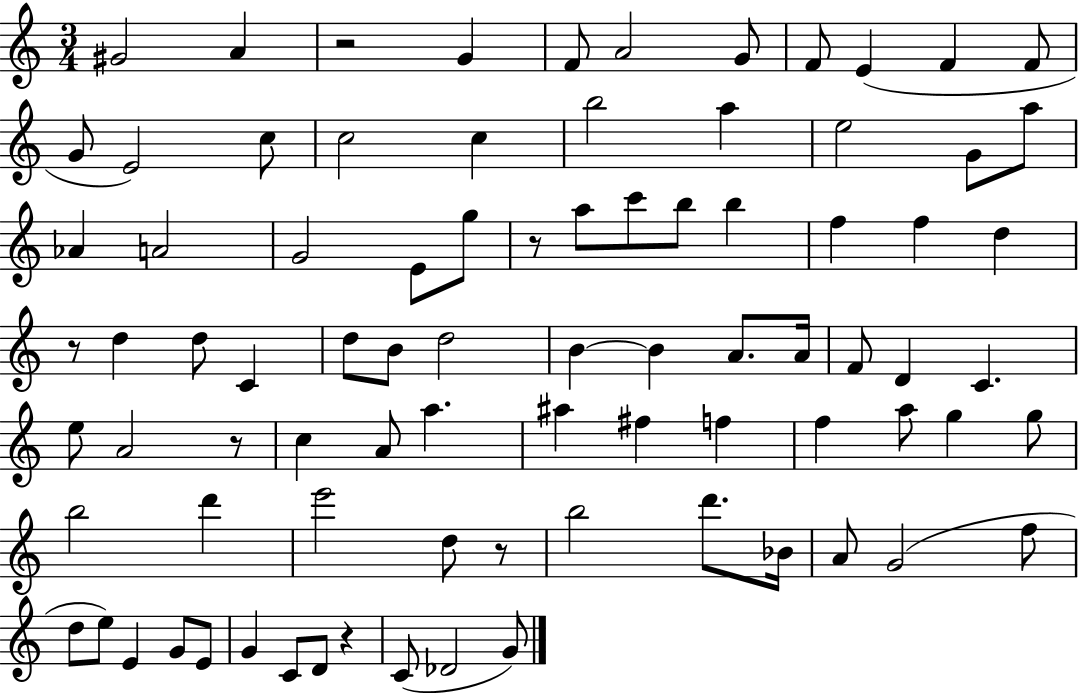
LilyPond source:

{
  \clef treble
  \numericTimeSignature
  \time 3/4
  \key c \major
  gis'2 a'4 | r2 g'4 | f'8 a'2 g'8 | f'8 e'4( f'4 f'8 | \break g'8 e'2) c''8 | c''2 c''4 | b''2 a''4 | e''2 g'8 a''8 | \break aes'4 a'2 | g'2 e'8 g''8 | r8 a''8 c'''8 b''8 b''4 | f''4 f''4 d''4 | \break r8 d''4 d''8 c'4 | d''8 b'8 d''2 | b'4~ b'4 a'8. a'16 | f'8 d'4 c'4. | \break e''8 a'2 r8 | c''4 a'8 a''4. | ais''4 fis''4 f''4 | f''4 a''8 g''4 g''8 | \break b''2 d'''4 | e'''2 d''8 r8 | b''2 d'''8. bes'16 | a'8 g'2( f''8 | \break d''8 e''8) e'4 g'8 e'8 | g'4 c'8 d'8 r4 | c'8( des'2 g'8) | \bar "|."
}